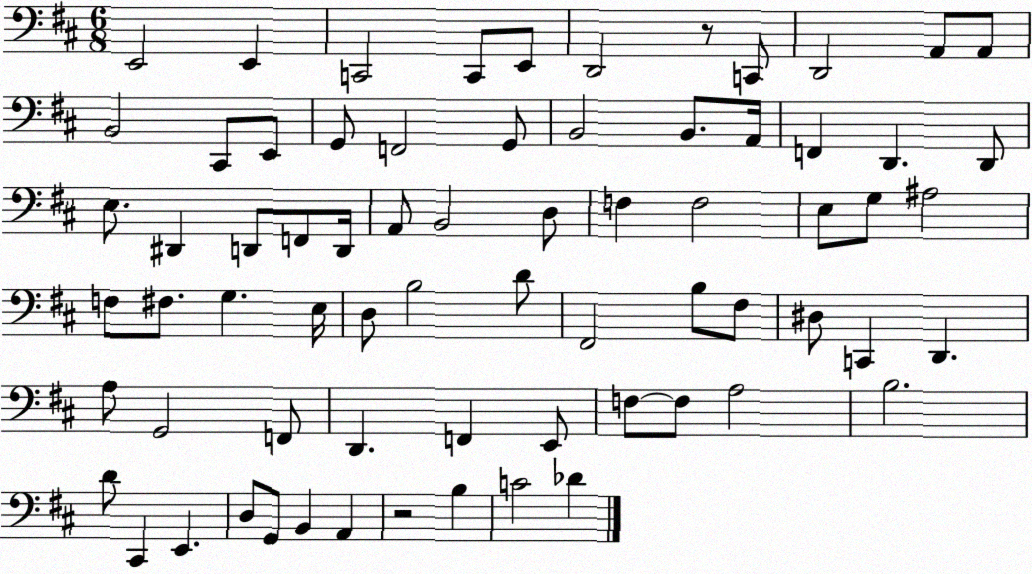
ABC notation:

X:1
T:
M:6/8
L:1/8
K:D clef=bass
E,,4 E,,2 | =C,,4 =C,, E,, | D,,4 z =C,, | D,,4 A,, A,, |
B,,4 C,, E,, | G,, =F,,4 G,, | B,,4 B,,3/2 A,,/2 | =F,,2 D,,3 D,, |
E,3/2 ^D,,2 =D,, =F,, =D,,/2 | A,, B,,4 D, | =F,2 =F,4 | E, G, ^A,4 |
=F, ^F,3/2 G,3 E,/2 | D, B,4 D | F,,4 B, F, | ^D, =C,,2 =D,,3 |
A, G,,4 =F,, | D,,3 =F,,2 E,, | =F,- =F, A,4 | B,6 |
D C,,2 E,,3 | D, G,, B,,2 A,,2 | z4 B,2 | =C4 _D2 |]